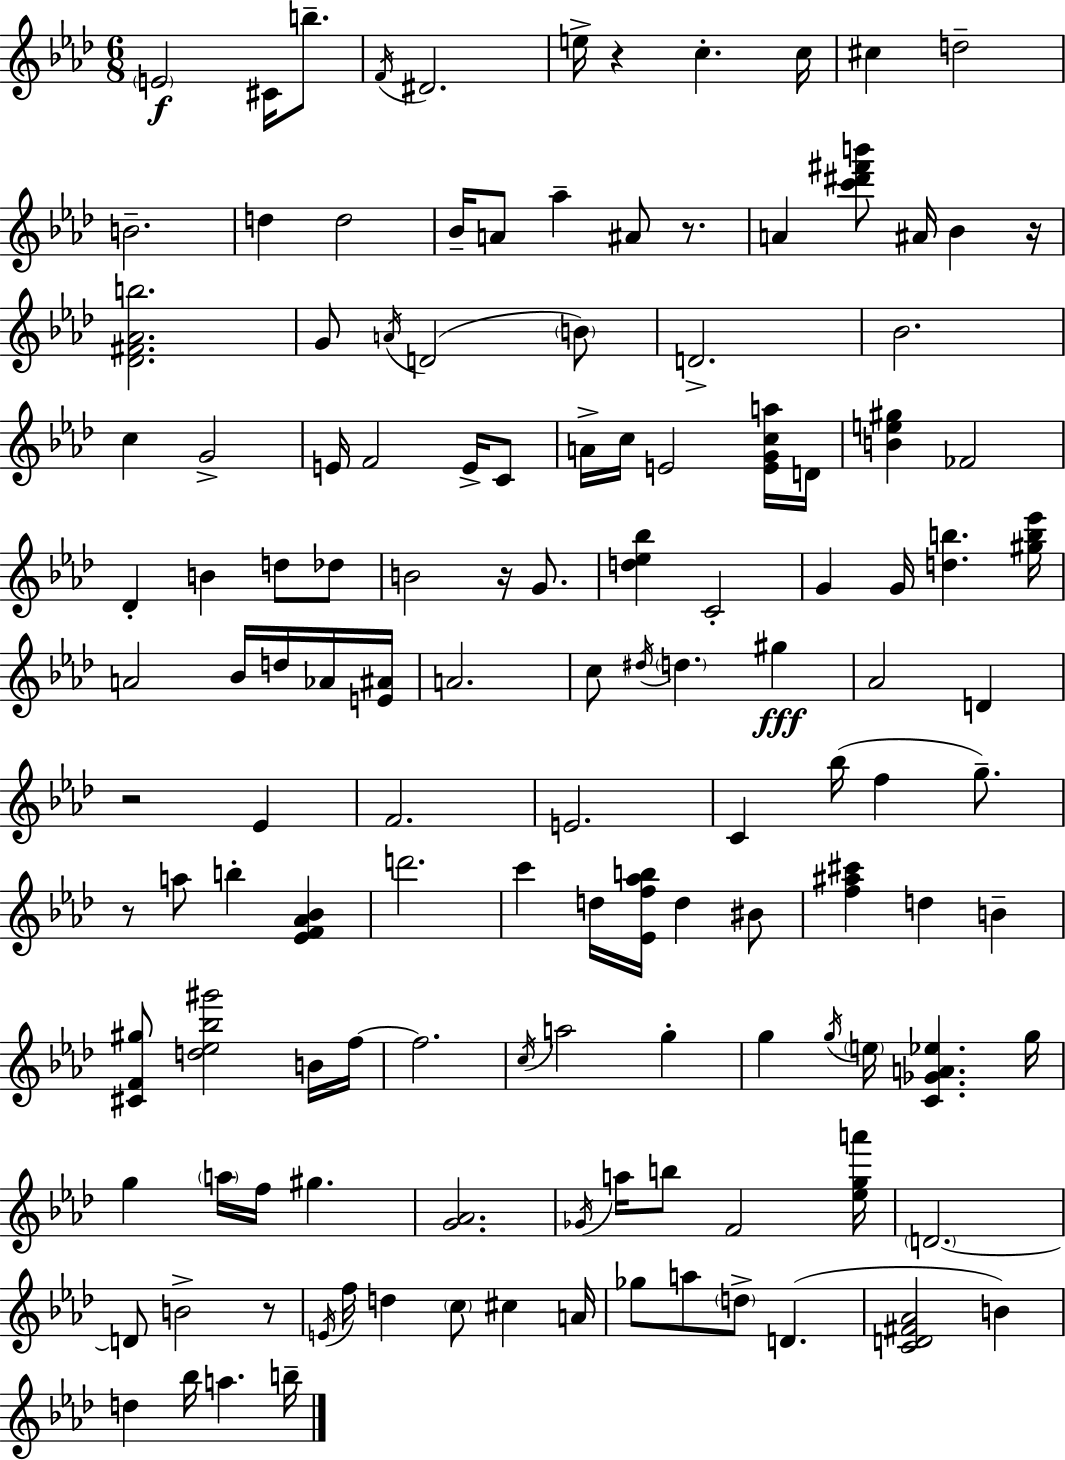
{
  \clef treble
  \numericTimeSignature
  \time 6/8
  \key aes \major
  \parenthesize e'2\f cis'16 b''8.-- | \acciaccatura { f'16 } dis'2. | e''16-> r4 c''4.-. c''16 | cis''4 d''2-- | \break b'2.-- | d''4 d''2 | bes'16-- a'8 aes''4-- ais'8 r8. | a'4 <c''' dis''' fis''' b'''>8 ais'16 bes'4 r16 | \break <des' fis' aes' b''>2. | g'8 \acciaccatura { a'16 }( d'2 \parenthesize b'8) | d'2.-> | bes'2. | \break c''4 g'2-> | e'16 f'2 e'16-> c'8 | a'16-> c''16 e'2 <e' g' c'' a''>16 d'16 | <b' e'' gis''>4 fes'2 | \break des'4-. b'4 d''8 des''8 | b'2 r16 g'8. | <d'' ees'' bes''>4 c'2-. | g'4 g'16 <d'' b''>4. <gis'' b'' ees'''>16 | \break a'2 bes'16 d''16 aes'16 <e' ais'>16 | a'2. | c''8 \acciaccatura { dis''16 } \parenthesize d''4. gis''4\fff | aes'2 d'4 | \break r2 ees'4 | f'2. | e'2. | c'4 bes''16( f''4 g''8.--) | \break r8 a''8 b''4-. <ees' f' aes' bes'>4 | d'''2. | c'''4 d''16 <ees' f'' aes'' b''>16 d''4 bis'8 | <f'' ais'' cis'''>4 d''4 b'4-- | \break <cis' f' gis''>8 <d'' ees'' bes'' gis'''>2 b'16 f''16~ | f''2. | \acciaccatura { c''16 } a''2 g''4-. | g''4 \acciaccatura { g''16 } \parenthesize e''16 <c' ges' a' ees''>4. g''16 | \break g''4 \parenthesize a''16 f''16 gis''4. | <g' aes'>2. | \acciaccatura { ges'16 } a''16 b''8 f'2 <ees'' g'' a'''>16 | \parenthesize d'2.~ | \break d'8 b'2-> r8 | \acciaccatura { e'16 } f''16 d''4 \parenthesize c''8 cis''4 a'16 | ges''8 a''8 \parenthesize d''8-> d'4.( | <c' d' fis' aes'>2 b'4) | \break d''4 bes''16 a''4. b''16-- | \bar "|."
}